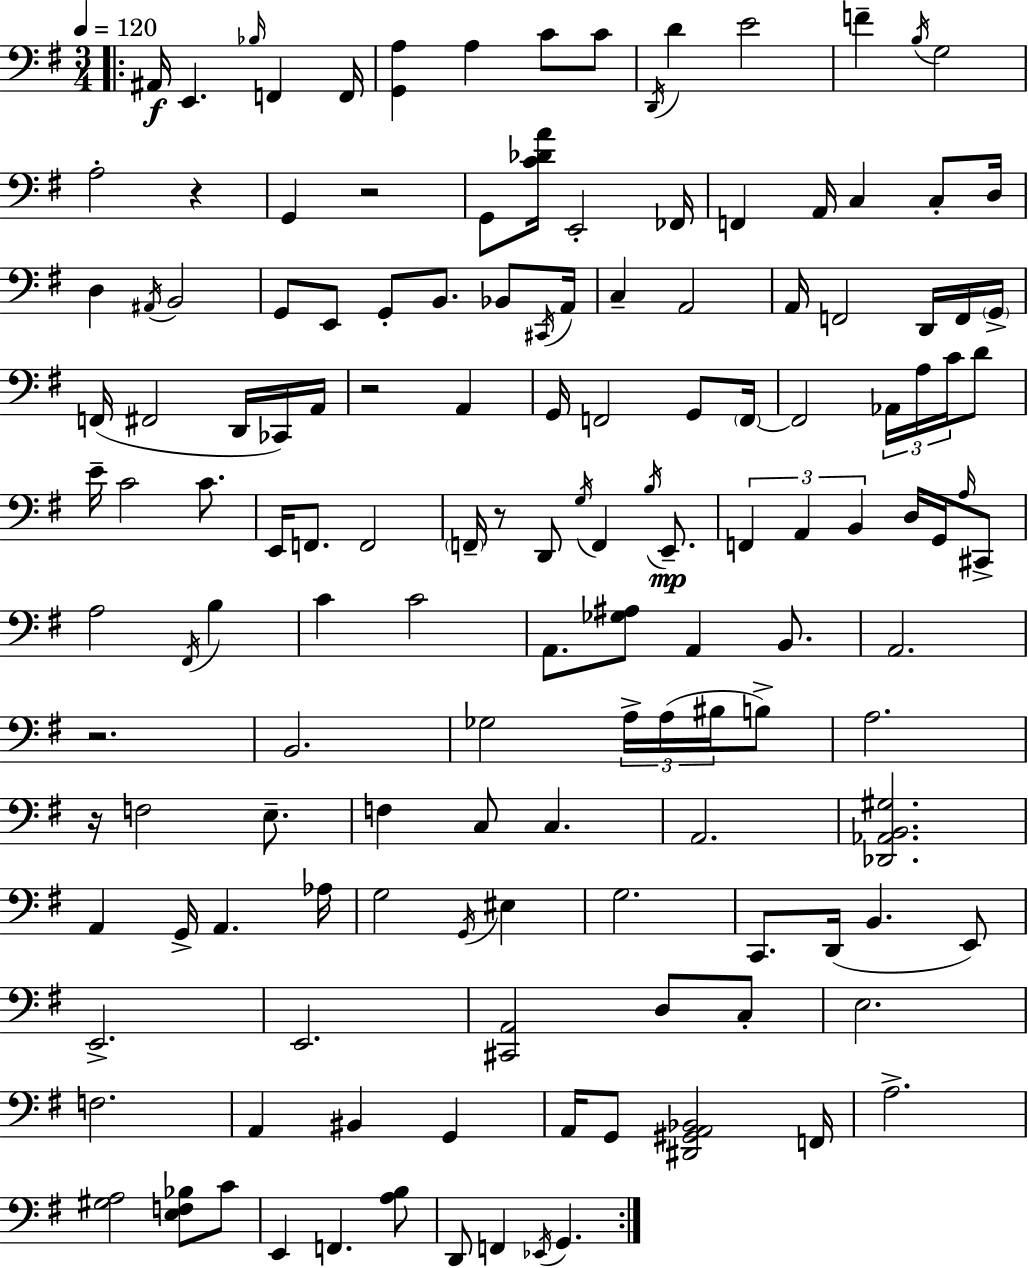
{
  \clef bass
  \numericTimeSignature
  \time 3/4
  \key e \minor
  \tempo 4 = 120
  \repeat volta 2 { \bar ".|:" ais,16\f e,4. \grace { bes16 } f,4 f,16 | <g, a>4 a4 c'8 c'8 | \acciaccatura { d,16 } d'4 e'2 | f'4-- \acciaccatura { b16 } g2 | \break a2-. r4 | g,4 r2 | g,8 <c' des' a'>16 e,2-. fes,16 | f,4 a,16 c4 c8-. d16 | \break d4 \acciaccatura { ais,16 } b,2 | g,8 e,8 g,8-. b,8. bes,8 \acciaccatura { cis,16 } a,16 | c4-- a,2 | a,16 f,2 d,16 f,16 \parenthesize g,16-> | \break f,16( fis,2 d,16 ces,16) a,16 | r2 a,4 | g,16 f,2 g,8 \parenthesize f,16~ | f,2 \tuplet 3/2 { aes,16 a16 c'16 } d'8 | \break e'16-- c'2 c'8. | e,16 f,8. f,2 | \parenthesize f,16-- r8 d,8 \acciaccatura { g16 } f,4 \acciaccatura { b16 }\mp e,8.-- | \tuplet 3/2 { f,4 a,4 b,4 } d16 g,16 \grace { a16 } cis,8-> | \break a2 \acciaccatura { fis,16 } b4 | c'4 c'2 | a,8. <ges ais>8 a,4 b,8. | a,2. | \break r2. | b,2. | ges2 \tuplet 3/2 { a16-> a16( bis16 } b8->) | a2. | \break r16 f2 e8.-- | f4 c8 c4. | a,2. | <des, aes, b, gis>2. | \break a,4 g,16-> a,4. aes16 | g2 \acciaccatura { g,16 } eis4 | g2. | c,8. d,16( b,4. e,8) | \break e,2.-> | e,2. | <cis, a,>2 d8 c8-. | e2. | \break f2. | a,4 bis,4 g,4 | a,16 g,8 <dis, gis, a, bes,>2 f,16 | a2.-> | \break <gis a>2 <e f bes>8 c'8 | e,4 f,4. <a b>8 | d,8 f,4 \acciaccatura { ees,16 } g,4. | }
}